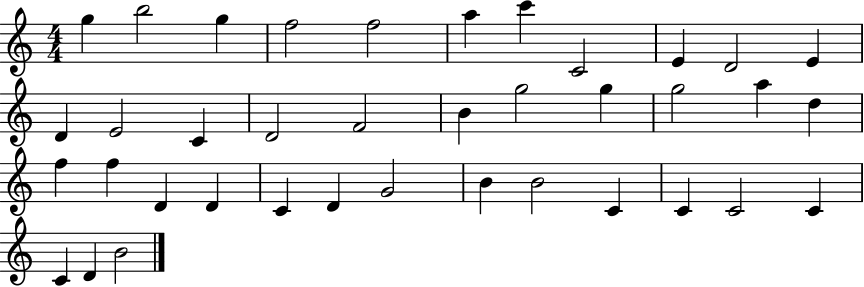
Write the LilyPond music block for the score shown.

{
  \clef treble
  \numericTimeSignature
  \time 4/4
  \key c \major
  g''4 b''2 g''4 | f''2 f''2 | a''4 c'''4 c'2 | e'4 d'2 e'4 | \break d'4 e'2 c'4 | d'2 f'2 | b'4 g''2 g''4 | g''2 a''4 d''4 | \break f''4 f''4 d'4 d'4 | c'4 d'4 g'2 | b'4 b'2 c'4 | c'4 c'2 c'4 | \break c'4 d'4 b'2 | \bar "|."
}